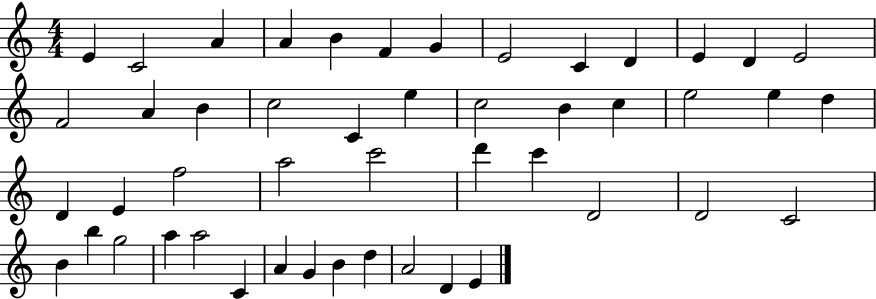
X:1
T:
M:4/4
L:1/8
K:C
E2 C4 A2 | A2 B2 F2 G2 | E4 C2 D2 | E2 D2 E4 |
F4 A2 B2 | c4 C2 e2 | c4 B2 c2 | e4 e2 d2 |
D2 E2 f4 | a4 c'4 | d'2 c'2 D4 | D4 C4 |
B2 b2 g4 | a2 a4 C2 | A2 G2 B2 d2 | A4 D2 E2 |]